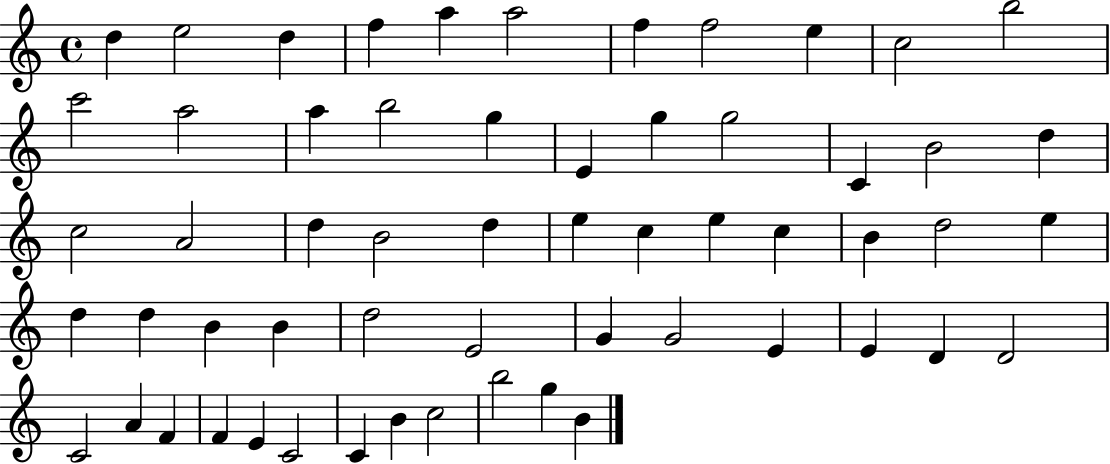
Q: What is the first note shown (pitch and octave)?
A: D5